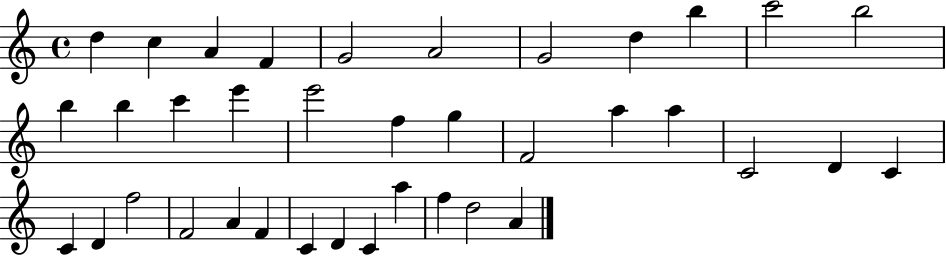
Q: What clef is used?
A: treble